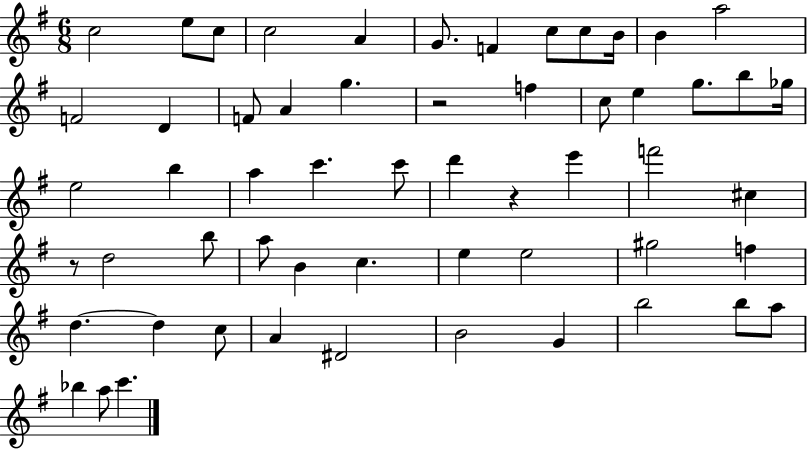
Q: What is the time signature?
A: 6/8